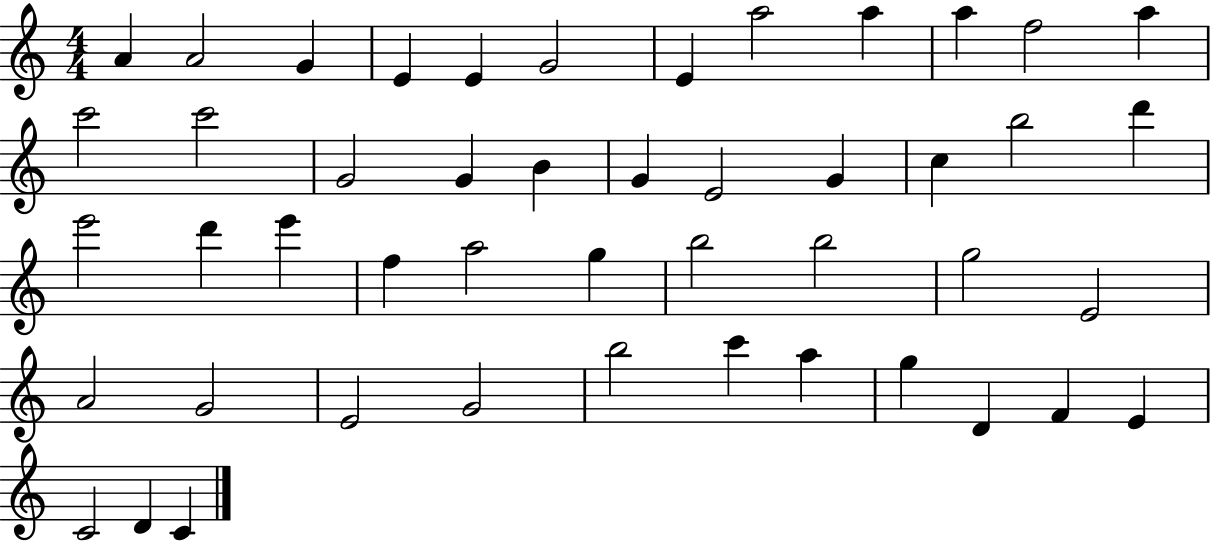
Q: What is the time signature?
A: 4/4